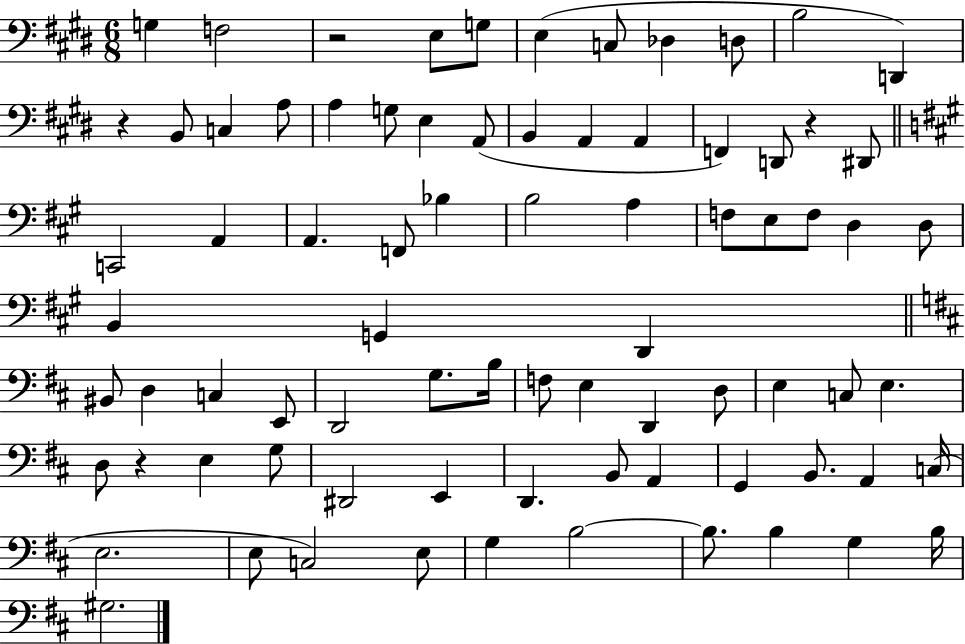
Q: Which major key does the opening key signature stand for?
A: E major